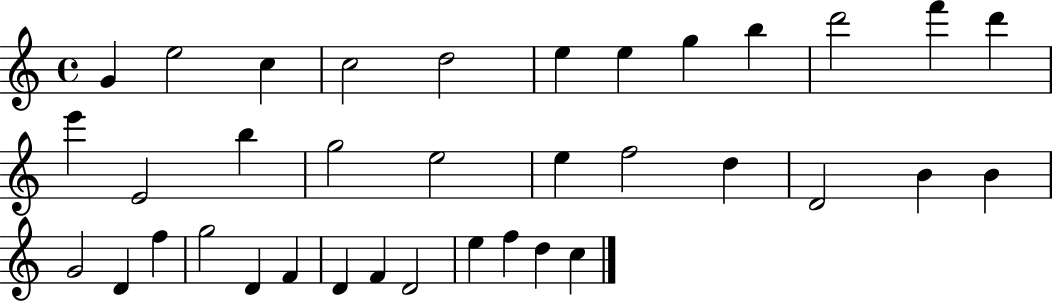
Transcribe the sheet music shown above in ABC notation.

X:1
T:
M:C
L:1/8
K:C
G2 e4 c2 | c4 d4 | e2 e2 g2 b2 | d'4 f'2 d'2 |
e'2 E4 b2 | g4 e4 | e2 f4 d2 | D4 B2 B2 |
G4 D2 f2 | g4 D2 F2 | D2 F2 D4 | e2 f2 d2 c2 |]